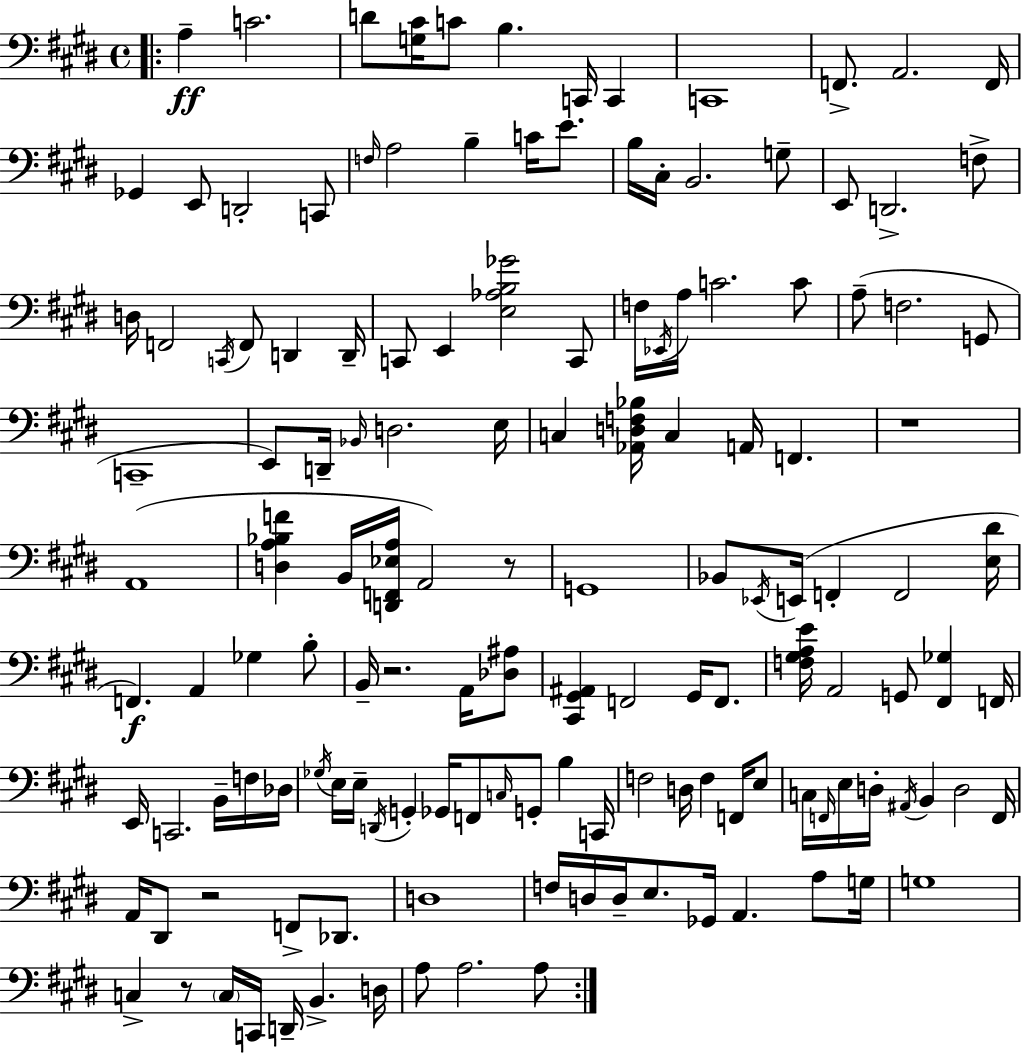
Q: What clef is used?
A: bass